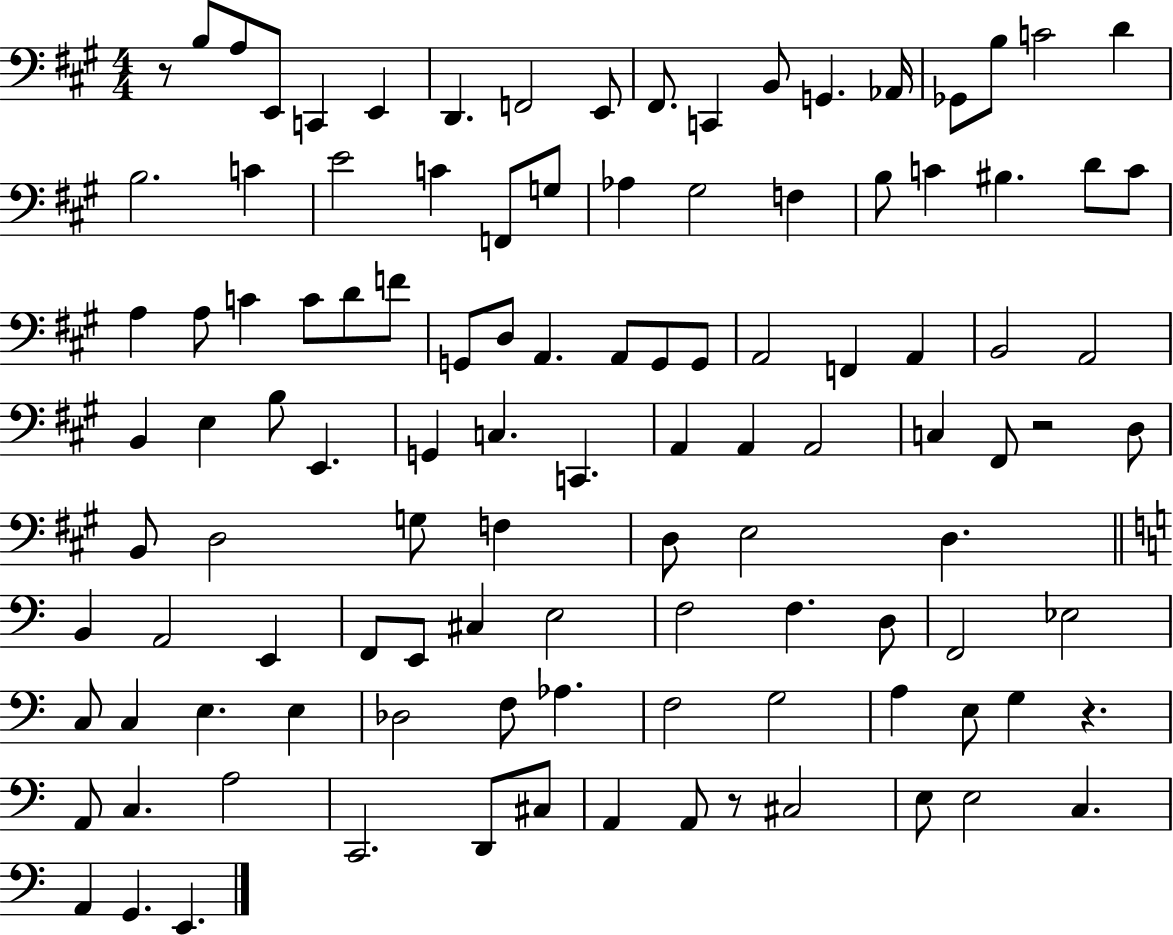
{
  \clef bass
  \numericTimeSignature
  \time 4/4
  \key a \major
  r8 b8 a8 e,8 c,4 e,4 | d,4. f,2 e,8 | fis,8. c,4 b,8 g,4. aes,16 | ges,8 b8 c'2 d'4 | \break b2. c'4 | e'2 c'4 f,8 g8 | aes4 gis2 f4 | b8 c'4 bis4. d'8 c'8 | \break a4 a8 c'4 c'8 d'8 f'8 | g,8 d8 a,4. a,8 g,8 g,8 | a,2 f,4 a,4 | b,2 a,2 | \break b,4 e4 b8 e,4. | g,4 c4. c,4. | a,4 a,4 a,2 | c4 fis,8 r2 d8 | \break b,8 d2 g8 f4 | d8 e2 d4. | \bar "||" \break \key c \major b,4 a,2 e,4 | f,8 e,8 cis4 e2 | f2 f4. d8 | f,2 ees2 | \break c8 c4 e4. e4 | des2 f8 aes4. | f2 g2 | a4 e8 g4 r4. | \break a,8 c4. a2 | c,2. d,8 cis8 | a,4 a,8 r8 cis2 | e8 e2 c4. | \break a,4 g,4. e,4. | \bar "|."
}